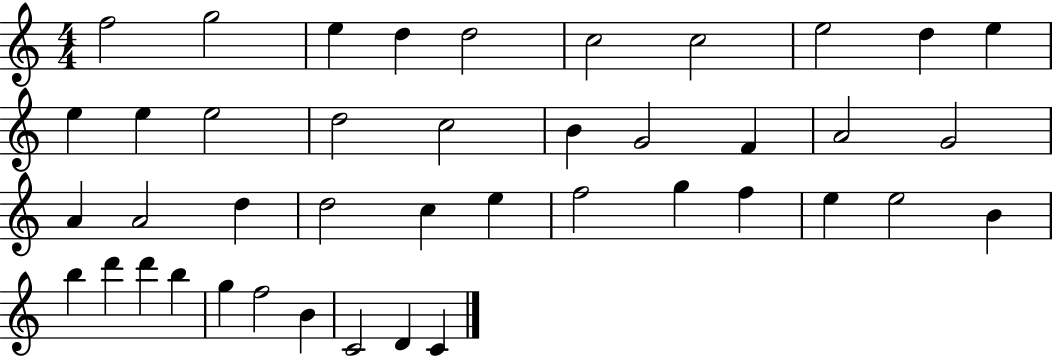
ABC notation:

X:1
T:
M:4/4
L:1/8
K:C
f4 g4 | e2 d2 d4 | c4 c4 | e4 d2 e2 |
e2 e2 e4 | d4 c4 | B2 G4 F2 | A4 G4 |
A2 A4 d2 | d4 c2 e2 | f4 g2 f2 | e2 e4 B2 |
b2 d'2 d'2 b2 | g2 f4 B2 | C4 D2 C2 |]